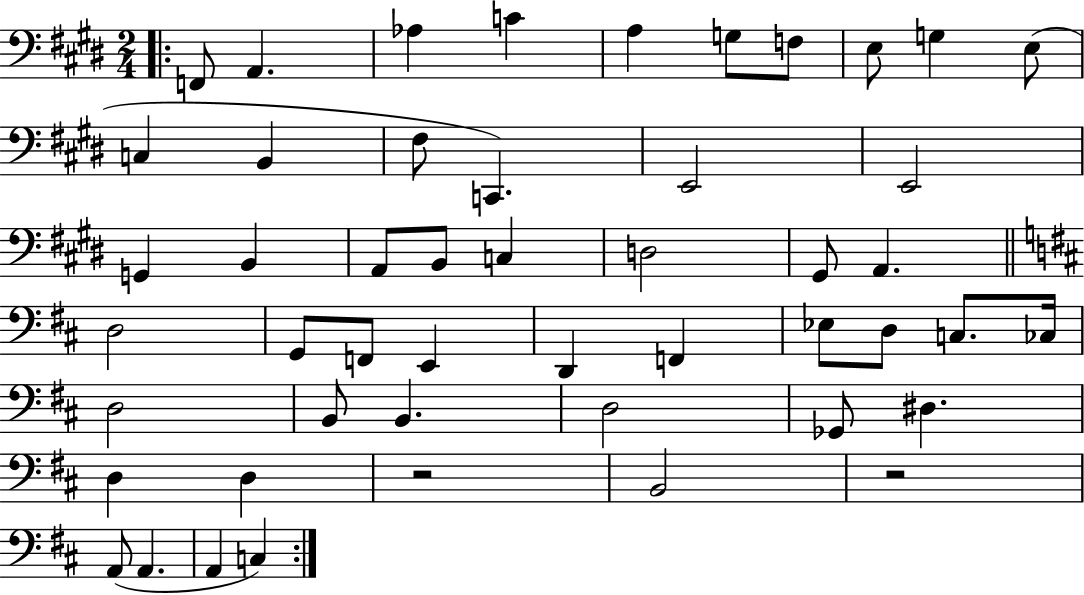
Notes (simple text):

F2/e A2/q. Ab3/q C4/q A3/q G3/e F3/e E3/e G3/q E3/e C3/q B2/q F#3/e C2/q. E2/h E2/h G2/q B2/q A2/e B2/e C3/q D3/h G#2/e A2/q. D3/h G2/e F2/e E2/q D2/q F2/q Eb3/e D3/e C3/e. Cb3/s D3/h B2/e B2/q. D3/h Gb2/e D#3/q. D3/q D3/q R/h B2/h R/h A2/e A2/q. A2/q C3/q